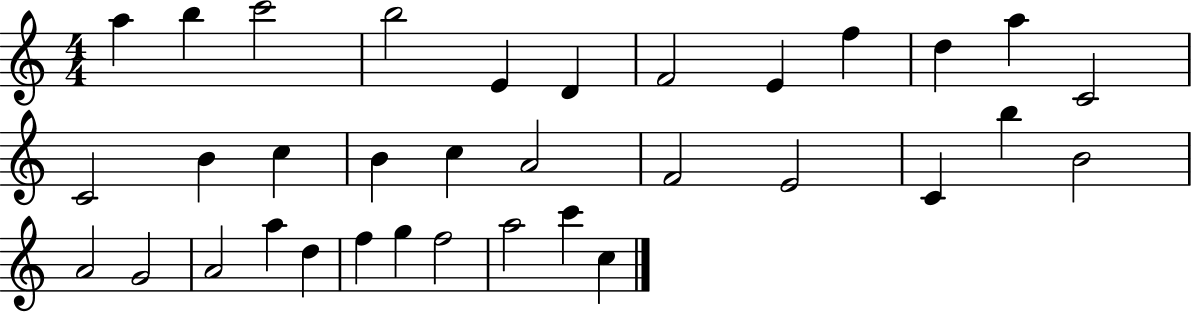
X:1
T:
M:4/4
L:1/8
K:C
a2 b2 c'4 | b4 E2 D2 | F4 E2 f2 | d2 a2 C4 |
C4 B2 c2 | B2 c2 A4 | F4 E4 | C2 b2 B4 |
A4 G4 | A4 a2 d2 | f2 g2 f4 | a4 c'2 c2 |]